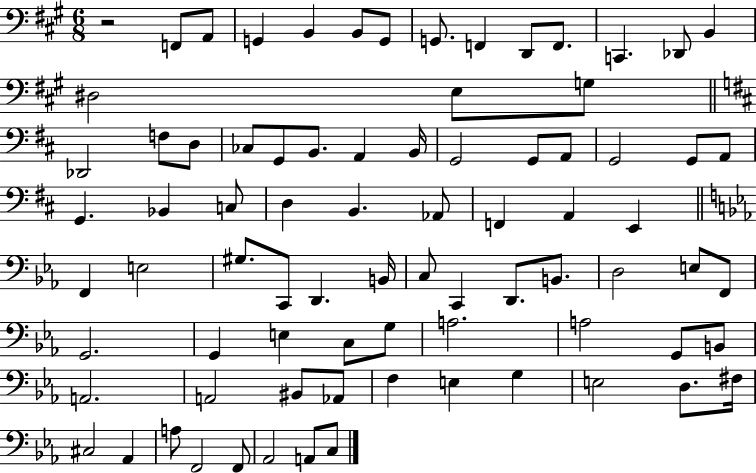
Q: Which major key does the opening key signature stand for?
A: A major